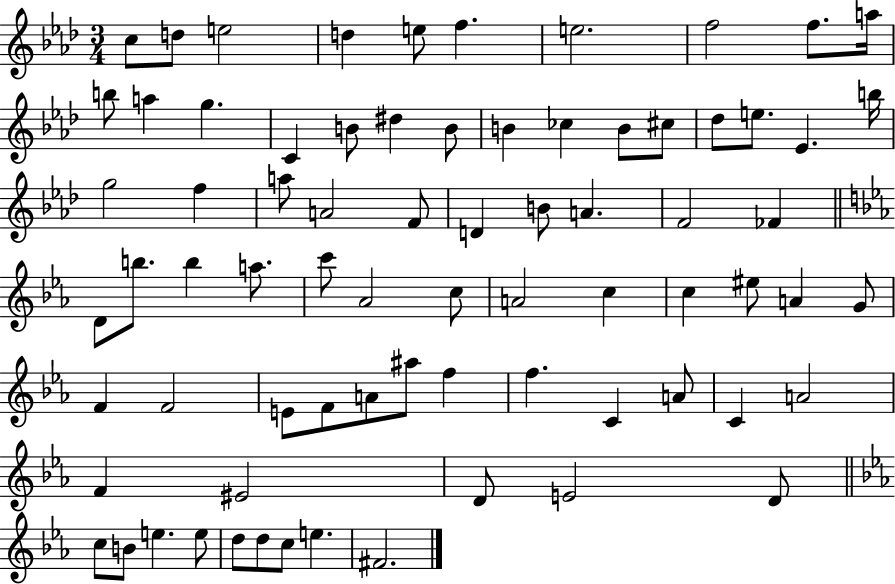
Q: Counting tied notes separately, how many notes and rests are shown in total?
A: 74